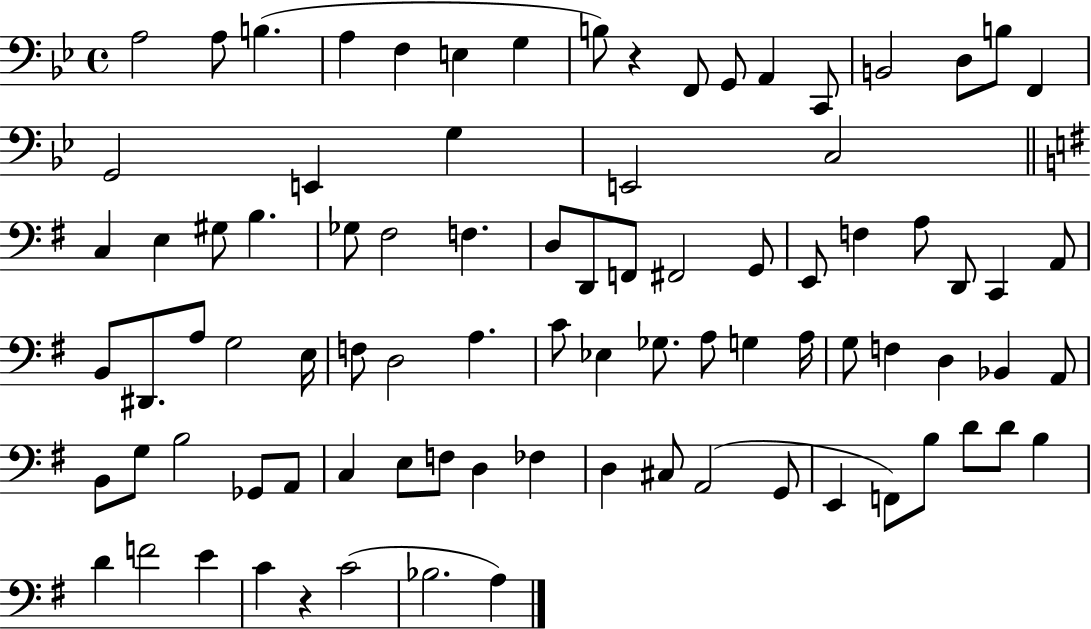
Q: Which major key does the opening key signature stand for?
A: Bb major